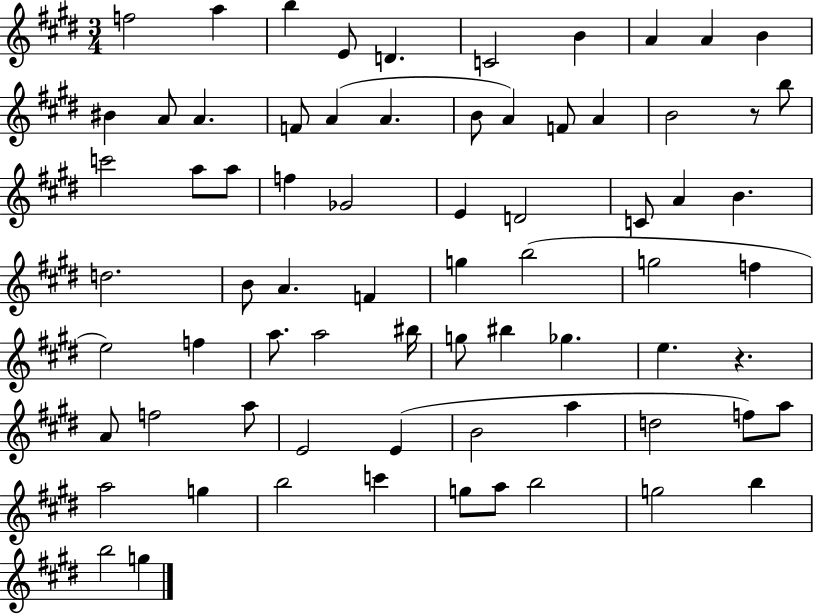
F5/h A5/q B5/q E4/e D4/q. C4/h B4/q A4/q A4/q B4/q B#4/q A4/e A4/q. F4/e A4/q A4/q. B4/e A4/q F4/e A4/q B4/h R/e B5/e C6/h A5/e A5/e F5/q Gb4/h E4/q D4/h C4/e A4/q B4/q. D5/h. B4/e A4/q. F4/q G5/q B5/h G5/h F5/q E5/h F5/q A5/e. A5/h B#5/s G5/e B#5/q Gb5/q. E5/q. R/q. A4/e F5/h A5/e E4/h E4/q B4/h A5/q D5/h F5/e A5/e A5/h G5/q B5/h C6/q G5/e A5/e B5/h G5/h B5/q B5/h G5/q